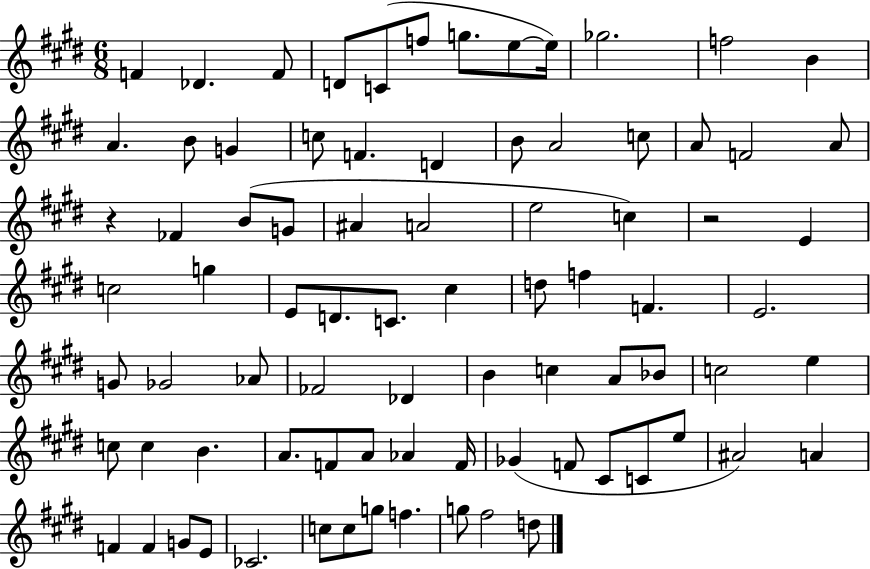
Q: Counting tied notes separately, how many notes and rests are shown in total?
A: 82